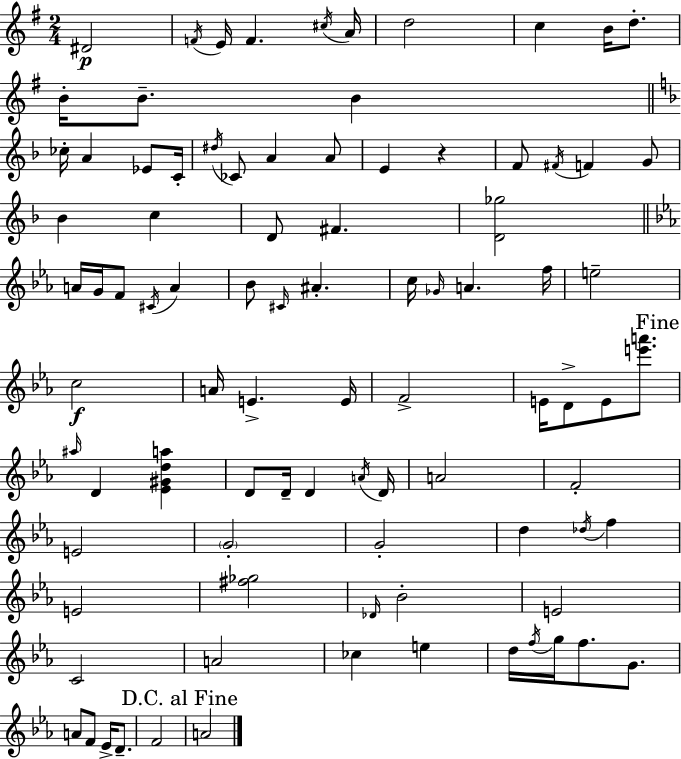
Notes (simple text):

D#4/h {F4/s} E4/s F4/q. {C#5/s} A4/s D5/h C5/q B4/s D5/e. B4/s B4/e. B4/q Cb5/s A4/q Eb4/e C4/s {D#5/s} Cb4/e A4/q A4/e E4/q R/q F4/e {F#4/s} F4/q G4/e Bb4/q C5/q D4/e F#4/q. [D4,Gb5]/h A4/s G4/s F4/e {C#4/s} A4/q Bb4/e {C#4/s} A#4/q. C5/s {Gb4/s} A4/q. F5/s E5/h C5/h A4/s E4/q. E4/s F4/h E4/s D4/e E4/e [E6,A6]/e. {A#5/s} D4/q [Eb4,G#4,D5,A5]/q D4/e D4/s D4/q {A4/s} D4/s A4/h F4/h E4/h G4/h G4/h D5/q {Db5/s} F5/q E4/h [F#5,Gb5]/h {Db4/s} Bb4/h E4/h C4/h A4/h Cb5/q E5/q D5/s {F5/s} G5/s F5/e. G4/e. A4/e F4/e Eb4/s D4/e. F4/h A4/h